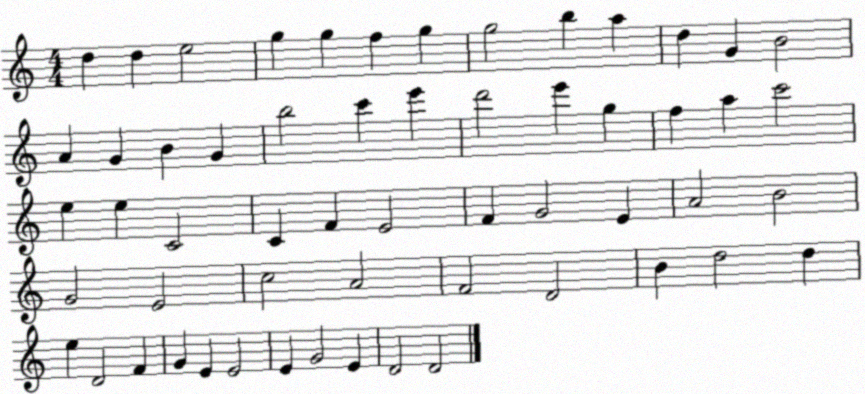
X:1
T:
M:4/4
L:1/8
K:C
d2 d2 e4 | g2 g2 f2 g2 | g4 b2 a2 | d2 G2 B4 |
A2 G2 B2 G2 | b4 c'2 e'2 | d'4 e'2 g2 | f2 a2 c'4 |
e2 e2 C4 | C2 F2 E4 | F2 G4 E2 | A4 B4 |
G4 E4 | c4 A4 | F4 D4 | B2 d4 d2 |
e2 D4 F2 | G2 E2 E4 | E2 G4 E2 | D4 D4 |]